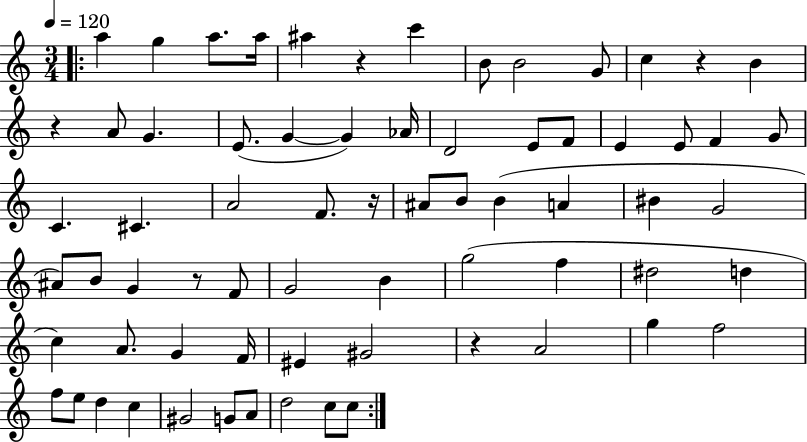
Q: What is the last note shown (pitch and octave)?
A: C5